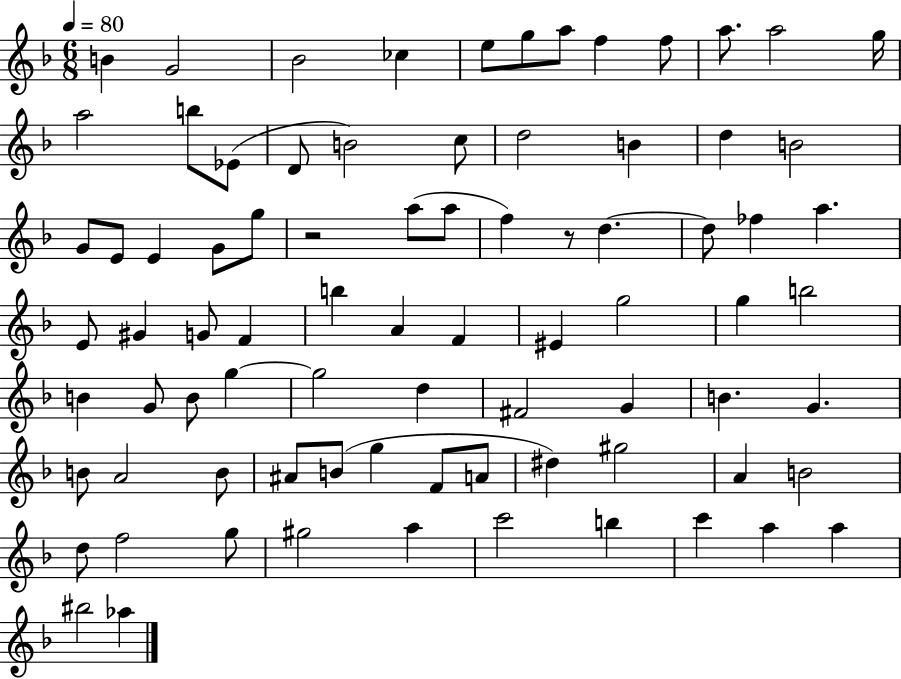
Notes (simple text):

B4/q G4/h Bb4/h Cb5/q E5/e G5/e A5/e F5/q F5/e A5/e. A5/h G5/s A5/h B5/e Eb4/e D4/e B4/h C5/e D5/h B4/q D5/q B4/h G4/e E4/e E4/q G4/e G5/e R/h A5/e A5/e F5/q R/e D5/q. D5/e Fb5/q A5/q. E4/e G#4/q G4/e F4/q B5/q A4/q F4/q E#4/q G5/h G5/q B5/h B4/q G4/e B4/e G5/q G5/h D5/q F#4/h G4/q B4/q. G4/q. B4/e A4/h B4/e A#4/e B4/e G5/q F4/e A4/e D#5/q G#5/h A4/q B4/h D5/e F5/h G5/e G#5/h A5/q C6/h B5/q C6/q A5/q A5/q B#5/h Ab5/q